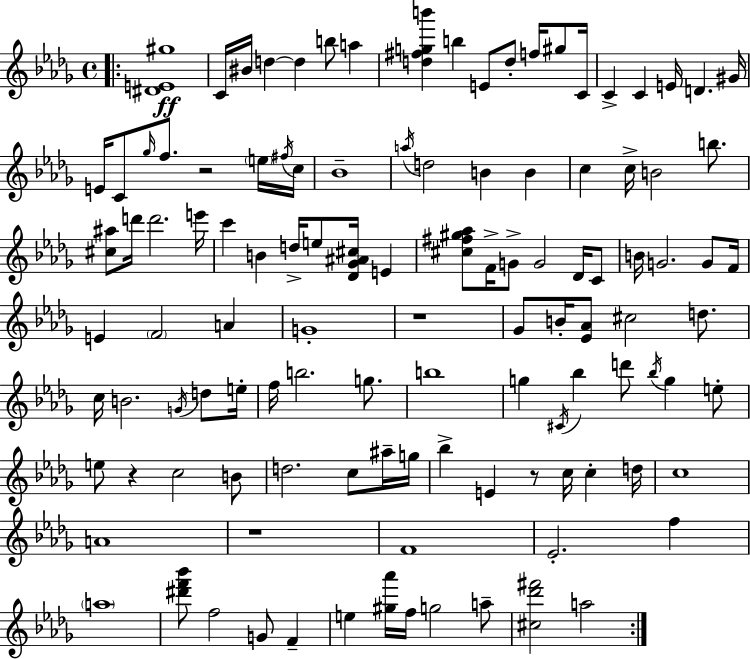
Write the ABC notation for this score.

X:1
T:
M:C
L:1/8
K:Bbm
|: !ff![^D=E^g]8 | C/2 ^B/2 =d2- =d2 =b =a2 | [=d^f=g=b']2 =b2 =E .=d =f/2 ^g C/2 | !accent!C2 C2 =E/2 =D3 ^G/2 |
=E/2 C {g/2} f3/2 z4 =e/2 {/^f/2} c/2 | !tenuto!B8 | {/=a/2} =d4 =B2 =B2 | c2 !accent!c/2 =B4 =b3/2 |
[^c^a] =d'/2 =d'6 =e'/2 | c'2 =B2 !accent!=d/2 =e [_DG^A^c]/2 =E2 | [^c^f^ga] !accent!=F/2 !accent!=G =G4 D/2 =C | =B/2 =G6 =G F/2 |
=E2 F4 =A2 | .=G8 | z8 | G .=B/2 [EA] ^c4 =d3/2 |
c/2 =B6 {/=G/2} =d .=e/2 | f/2 =b6 =g3/2 | =b8 | =g2 {/^C/2} b2 =d' {/b/2} =g2 .=e |
=e z2 c4 =B | =d6 c !tenuto!^a/2 =g/2 | !accent!b2 =E2 z c/2 .c2 =d/2 | c8 |
=A8 | z8 | F8 | .E6 f2 |
=a8 | [^d'f'b'] f4 =G !tenuto!F2 | =e2 [^ga']/2 f/2 =g4 !tenuto!=a | [^cd'^f']4 =a4 :|